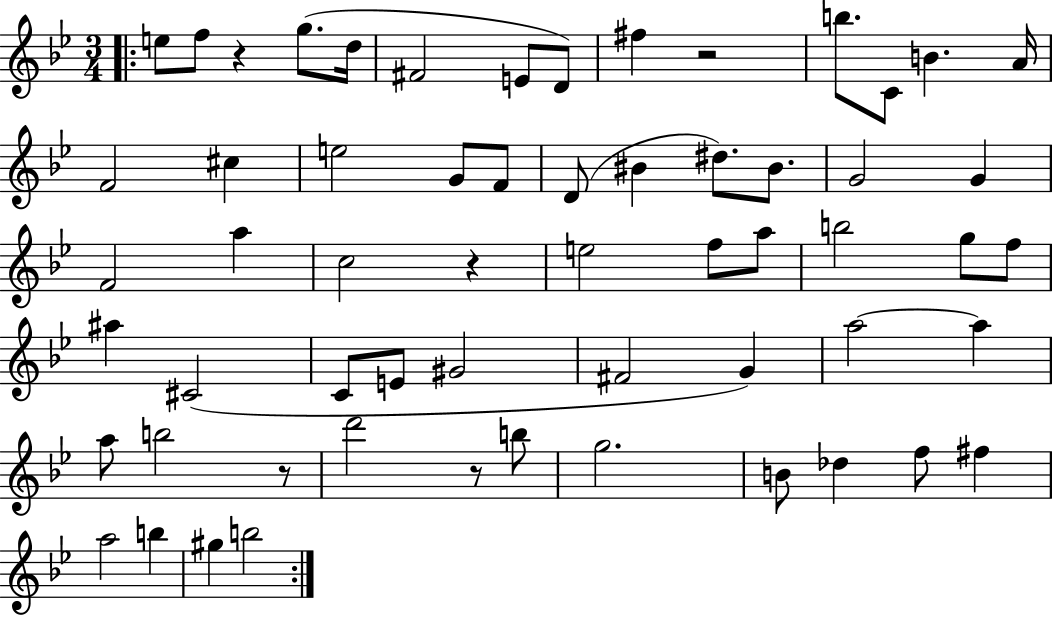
E5/e F5/e R/q G5/e. D5/s F#4/h E4/e D4/e F#5/q R/h B5/e. C4/e B4/q. A4/s F4/h C#5/q E5/h G4/e F4/e D4/e B#4/q D#5/e. B#4/e. G4/h G4/q F4/h A5/q C5/h R/q E5/h F5/e A5/e B5/h G5/e F5/e A#5/q C#4/h C4/e E4/e G#4/h F#4/h G4/q A5/h A5/q A5/e B5/h R/e D6/h R/e B5/e G5/h. B4/e Db5/q F5/e F#5/q A5/h B5/q G#5/q B5/h